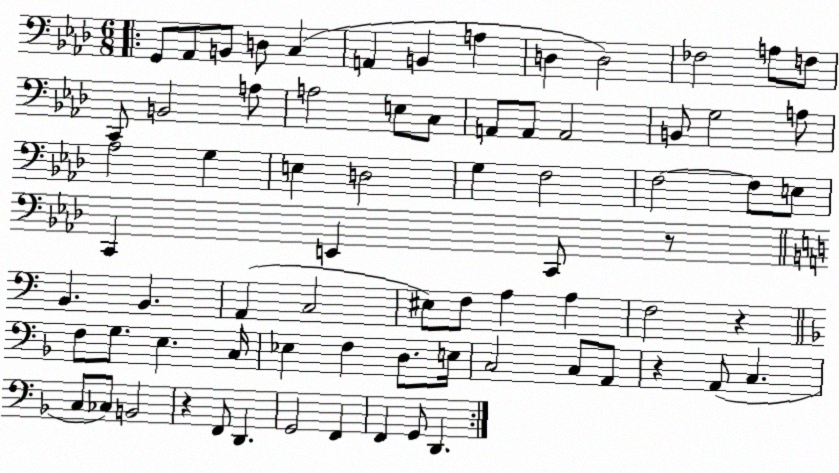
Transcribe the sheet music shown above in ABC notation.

X:1
T:
M:6/8
L:1/8
K:Ab clef=bass
|: G,, A,, =B,, =D, (C,2 | =A,,2 =B,,2 =A,2 | =D,2 =D,4) | _F,4 =A, =F, |
C,, =B,,4 =A, | =A,4 =E, C, | =A,, =A,, =A,,4 | =B,, G,4 =A, |
A,4 G,2 | =E,2 =D,4 | G,2 F,4 | F,4- F, =E, |
C,,2 =E,,2 C,, z ||
K:C clef=bass
B,,3 B,,3 | (A,,2 C,4 | ^E,) F, A,2 A,2 | F,4 z2 ||
K:F clef=bass
F, G,3/2 E,3 C,/2 | _E,2 F,2 D,3/2 =E,/2 | C,4 C, A,, | z2 (A,, C,3 |
C, _C,) =B,,4 | z2 F,, D,,3 | G,,4 F,,2 | F,,2 G,, D,,3 :|